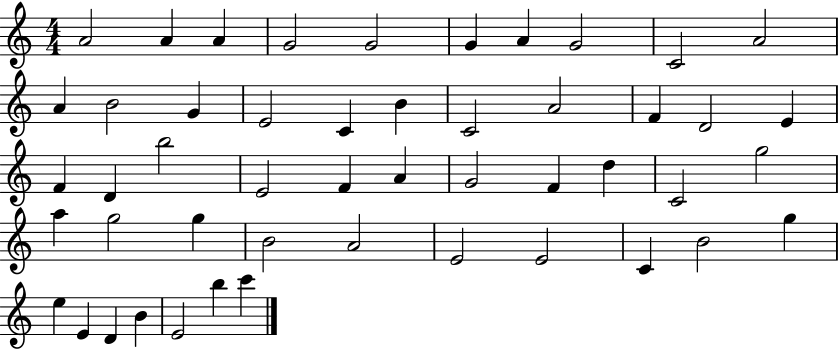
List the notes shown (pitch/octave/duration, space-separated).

A4/h A4/q A4/q G4/h G4/h G4/q A4/q G4/h C4/h A4/h A4/q B4/h G4/q E4/h C4/q B4/q C4/h A4/h F4/q D4/h E4/q F4/q D4/q B5/h E4/h F4/q A4/q G4/h F4/q D5/q C4/h G5/h A5/q G5/h G5/q B4/h A4/h E4/h E4/h C4/q B4/h G5/q E5/q E4/q D4/q B4/q E4/h B5/q C6/q